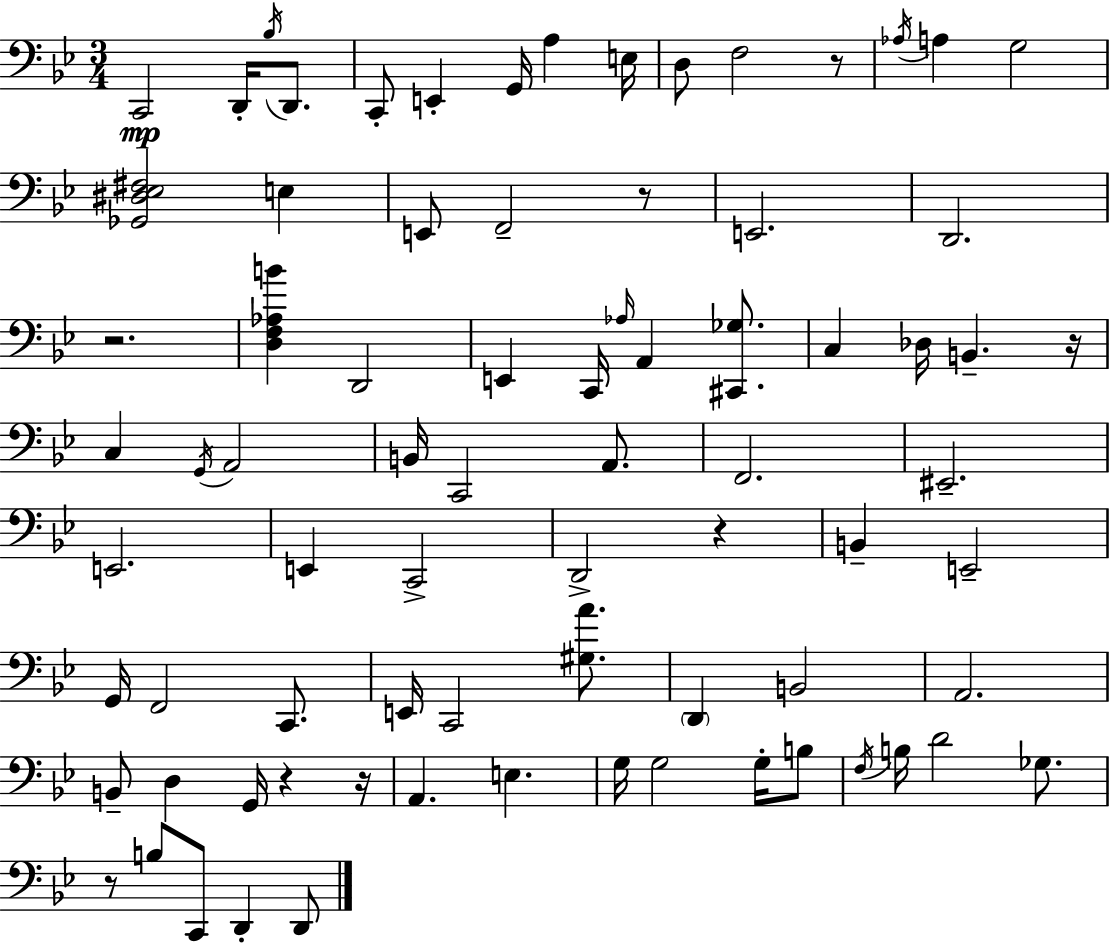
C2/h D2/s {Bb3/s} D2/e. C2/e E2/q G2/s A3/q E3/s D3/e F3/h R/e {Ab3/s} A3/q G3/h [Gb2,D#3,Eb3,F#3]/h E3/q E2/e F2/h R/e E2/h. D2/h. R/h. [D3,F3,Ab3,B4]/q D2/h E2/q C2/s {Ab3/s} A2/q [C#2,Gb3]/e. C3/q Db3/s B2/q. R/s C3/q {G2/s} A2/h B2/s C2/h A2/e. F2/h. E#2/h. E2/h. E2/q C2/h D2/h R/q B2/q E2/h G2/s F2/h C2/e. E2/s C2/h [G#3,A4]/e. D2/q B2/h A2/h. B2/e D3/q G2/s R/q R/s A2/q. E3/q. G3/s G3/h G3/s B3/e {F3/s} B3/s D4/h Gb3/e. R/e B3/e C2/e D2/q D2/e